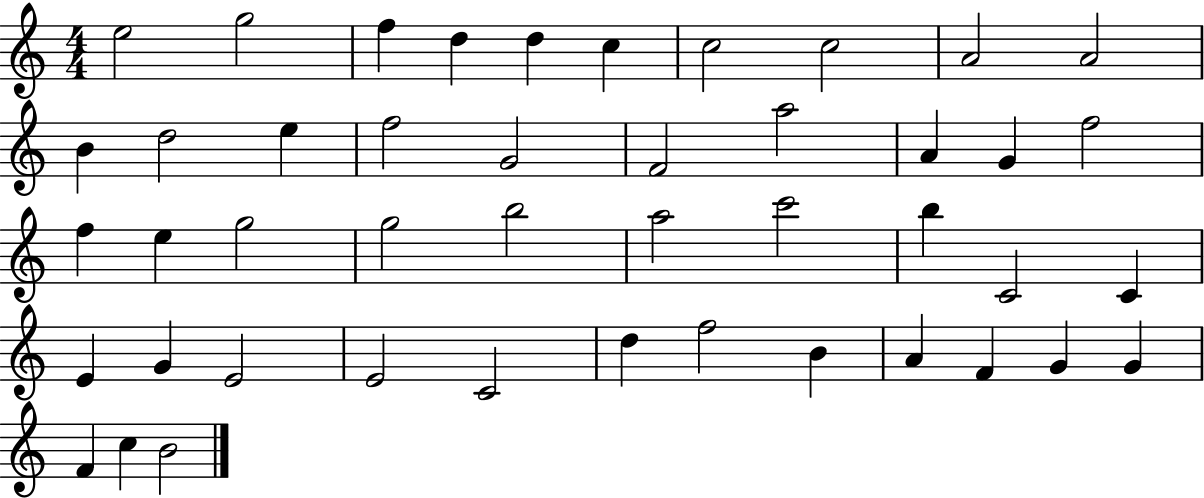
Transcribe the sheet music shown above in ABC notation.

X:1
T:
M:4/4
L:1/8
K:C
e4 g4 | f2 d2 d2 c2 | c4 c4 | A4 A4 |
B2 d4 e2 | f4 G4 | F4 a4 | A2 G2 f4 |
f2 e2 g4 | g4 b4 | a4 c'4 | b2 C4 C2 |
E2 G2 E4 | E4 C4 | d2 f4 B2 | A2 F2 G2 G2 |
F2 c2 B4 |]